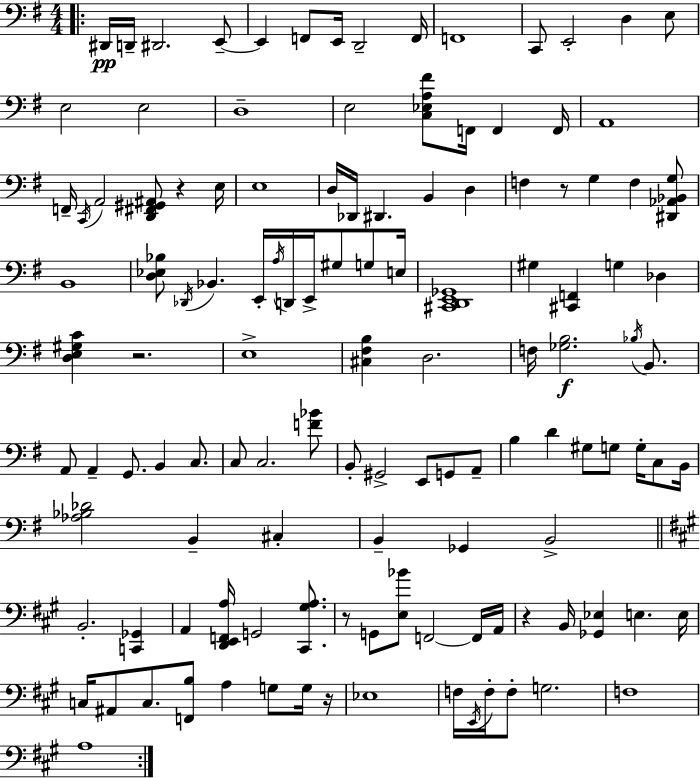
D#2/s D2/s D#2/h. E2/e E2/q F2/e E2/s D2/h F2/s F2/w C2/e E2/h D3/q E3/e E3/h E3/h D3/w E3/h [C3,Eb3,A3,F#4]/e F2/s F2/q F2/s A2/w F2/s {C2/s} A2/h [D2,F#2,G#2,A#2]/e R/q E3/s E3/w D3/s Db2/s D#2/q. B2/q D3/q F3/q R/e G3/q F3/q [D#2,Ab2,Bb2,G3]/e B2/w [D3,Eb3,Bb3]/e {Db2/s} Bb2/q. E2/s {A3/s} D2/s E2/s G#3/e G3/e E3/s [C#2,D2,E2,Gb2]/w G#3/q [C#2,F2]/q G3/q Db3/q [D3,E3,G#3,C4]/q R/h. E3/w [C#3,F#3,B3]/q D3/h. F3/s [Gb3,B3]/h. {Bb3/s} B2/e. A2/e A2/q G2/e. B2/q C3/e. C3/e C3/h. [F4,Bb4]/e B2/e G#2/h E2/e G2/e A2/e B3/q D4/q G#3/e G3/e G3/s C3/e B2/s [Ab3,Bb3,Db4]/h B2/q C#3/q B2/q Gb2/q B2/h B2/h. [C2,Gb2]/q A2/q [D2,E2,F2,A3]/s G2/h [C#2,G#3,A3]/e. R/e G2/e [E3,Bb4]/e F2/h F2/s A2/s R/q B2/s [Gb2,Eb3]/q E3/q. E3/s C3/s A#2/e C3/e. [F2,B3]/e A3/q G3/e G3/s R/s Eb3/w F3/s {E2/s} F3/s F3/e G3/h. F3/w A3/w